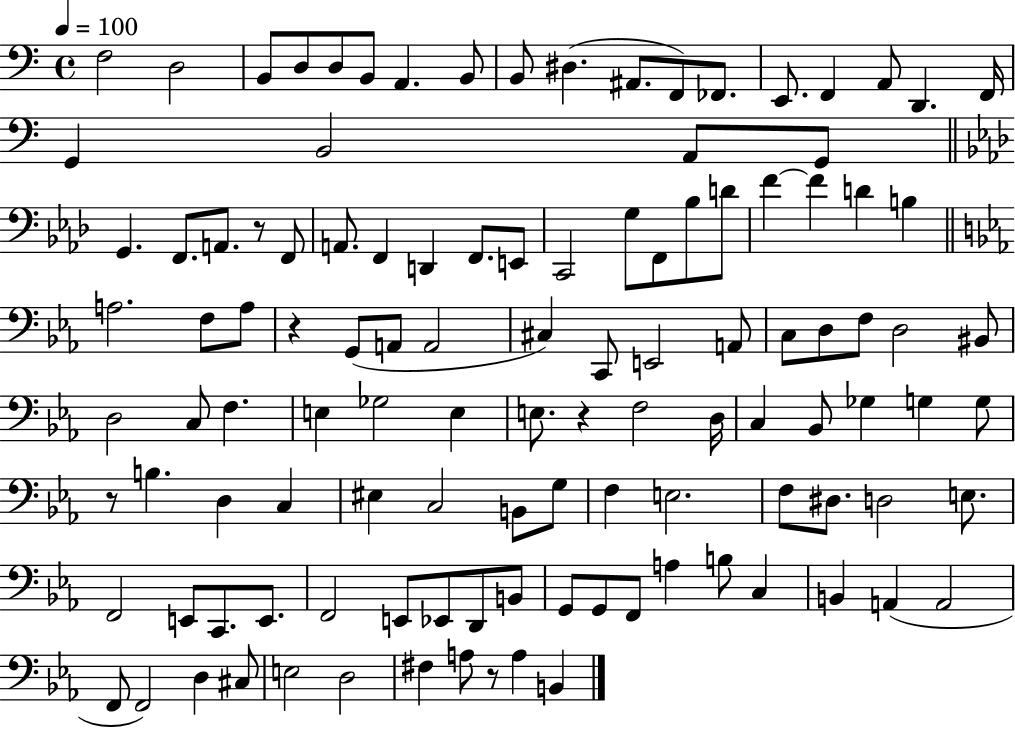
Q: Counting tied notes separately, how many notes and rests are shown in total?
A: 115